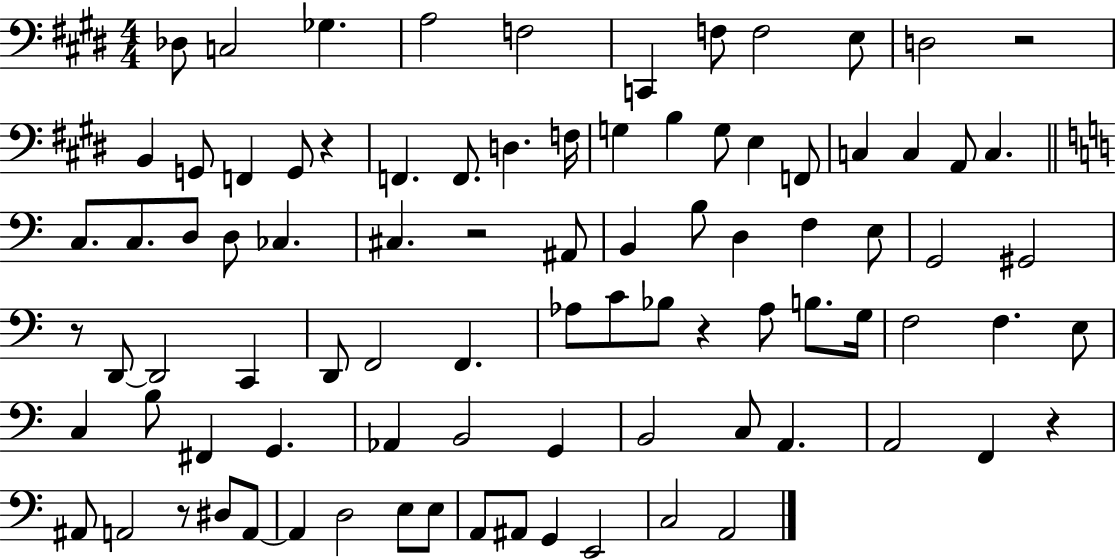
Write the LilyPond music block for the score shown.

{
  \clef bass
  \numericTimeSignature
  \time 4/4
  \key e \major
  des8 c2 ges4. | a2 f2 | c,4 f8 f2 e8 | d2 r2 | \break b,4 g,8 f,4 g,8 r4 | f,4. f,8. d4. f16 | g4 b4 g8 e4 f,8 | c4 c4 a,8 c4. | \break \bar "||" \break \key c \major c8. c8. d8 d8 ces4. | cis4. r2 ais,8 | b,4 b8 d4 f4 e8 | g,2 gis,2 | \break r8 d,8~ d,2 c,4 | d,8 f,2 f,4. | aes8 c'8 bes8 r4 aes8 b8. g16 | f2 f4. e8 | \break c4 b8 fis,4 g,4. | aes,4 b,2 g,4 | b,2 c8 a,4. | a,2 f,4 r4 | \break ais,8 a,2 r8 dis8 a,8~ | a,4 d2 e8 e8 | a,8 ais,8 g,4 e,2 | c2 a,2 | \break \bar "|."
}